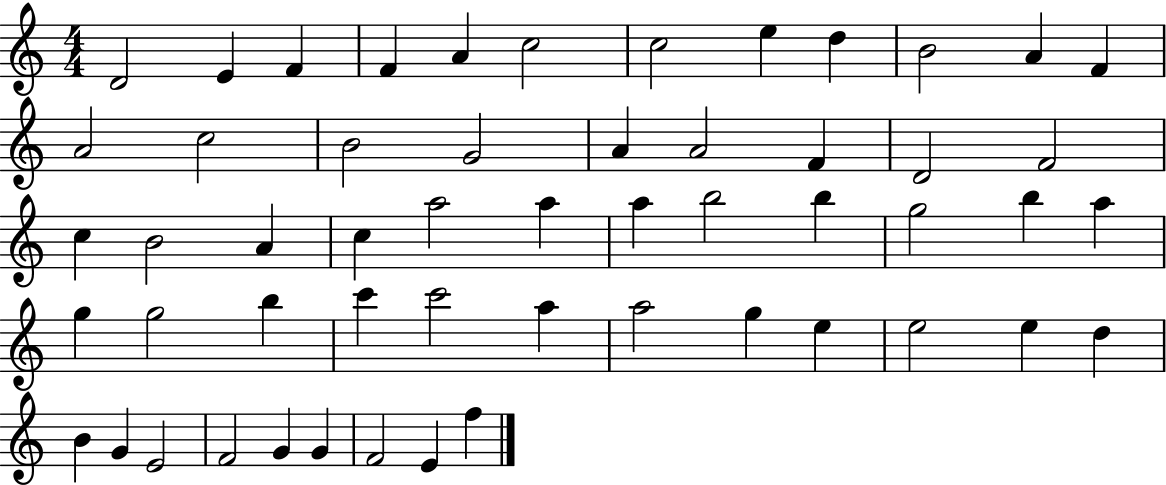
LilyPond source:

{
  \clef treble
  \numericTimeSignature
  \time 4/4
  \key c \major
  d'2 e'4 f'4 | f'4 a'4 c''2 | c''2 e''4 d''4 | b'2 a'4 f'4 | \break a'2 c''2 | b'2 g'2 | a'4 a'2 f'4 | d'2 f'2 | \break c''4 b'2 a'4 | c''4 a''2 a''4 | a''4 b''2 b''4 | g''2 b''4 a''4 | \break g''4 g''2 b''4 | c'''4 c'''2 a''4 | a''2 g''4 e''4 | e''2 e''4 d''4 | \break b'4 g'4 e'2 | f'2 g'4 g'4 | f'2 e'4 f''4 | \bar "|."
}